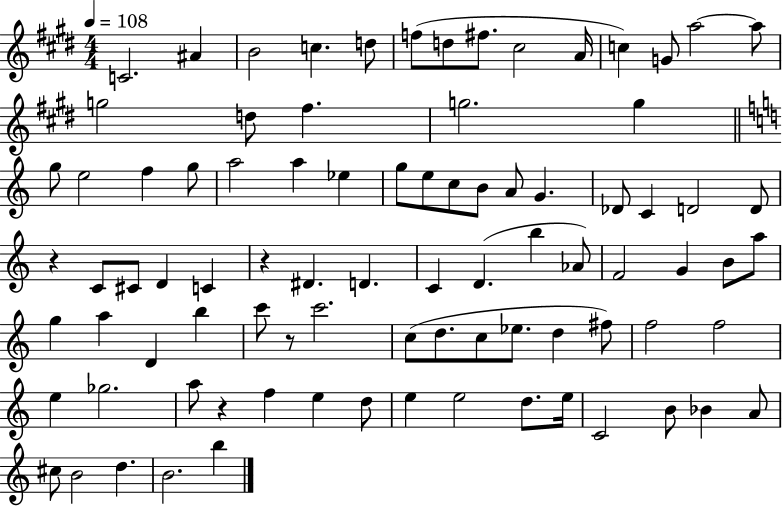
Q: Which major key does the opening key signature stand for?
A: E major